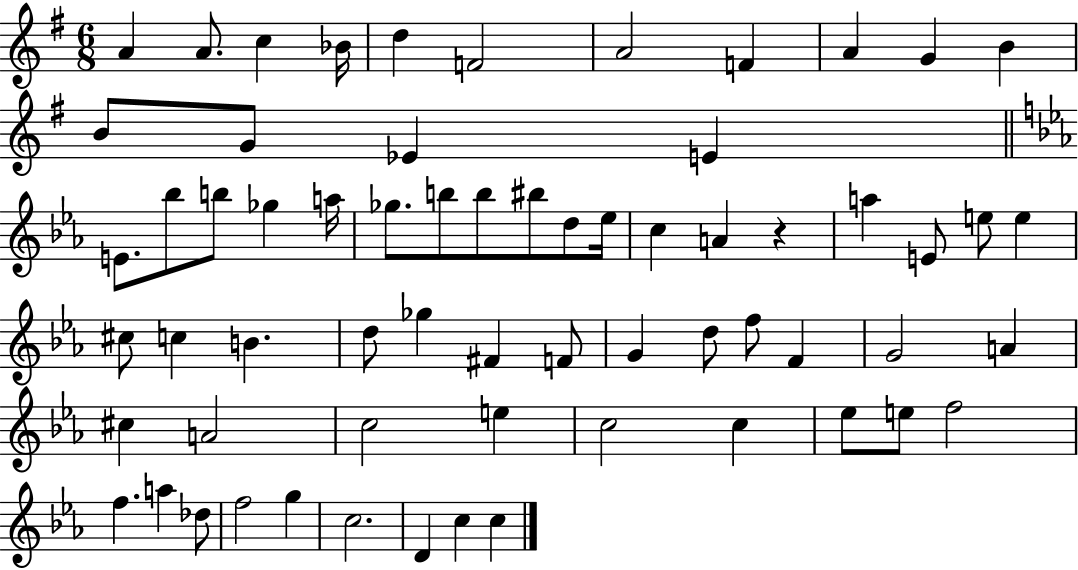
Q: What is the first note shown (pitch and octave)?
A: A4